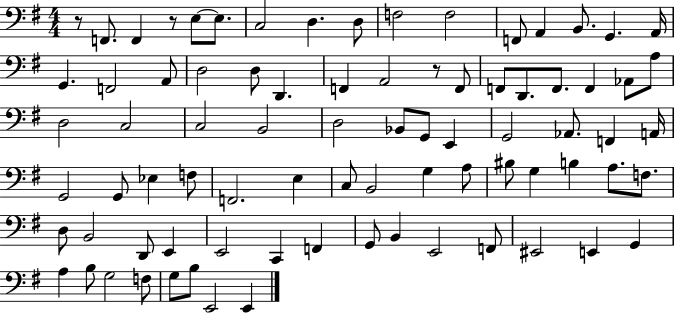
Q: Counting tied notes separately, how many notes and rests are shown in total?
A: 81